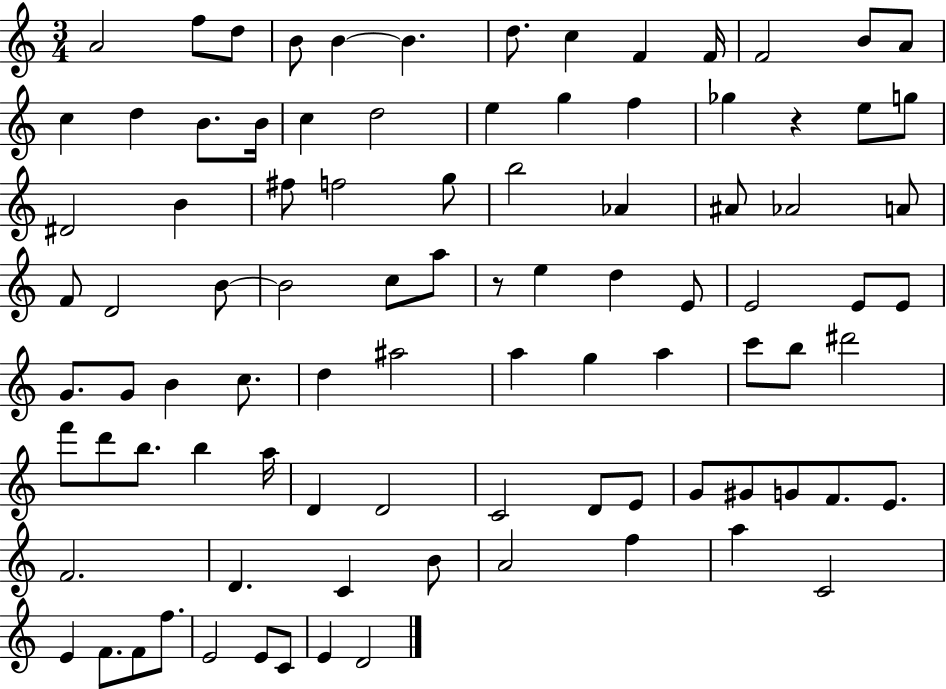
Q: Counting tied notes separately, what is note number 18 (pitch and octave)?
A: C5